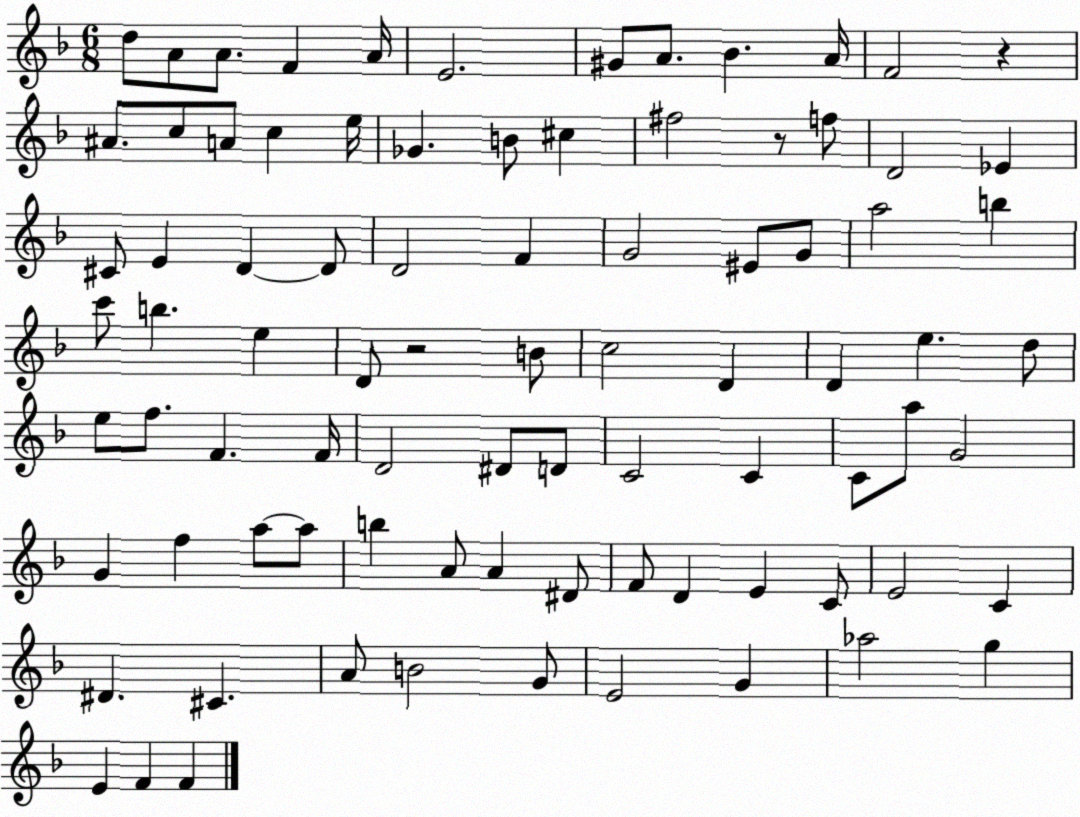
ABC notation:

X:1
T:
M:6/8
L:1/8
K:F
d A A3/2 F2 A/2 | E6 | ^G A3/2 B3 A/2 | F4 z2 |
^A3/2 c =A c2 e/2 | _G3 =B ^c2 | ^f4 z =f | D4 _E2 |
^C E2 D2- D | D4 F2 | G4 ^E G | a4 =b2 |
c' =b3 e2 | D z4 =B | c4 D2 | D2 e3 d |
e f3/2 F3 F/2 | D4 ^D =D | C4 C2 | C a G4 |
G2 f2 a- a | =b2 A A2 ^D | F D2 E2 C | E4 C2 |
^D3 ^C3 | A =B4 G | E4 G2 | _a4 g2 |
E2 F2 F2 |]